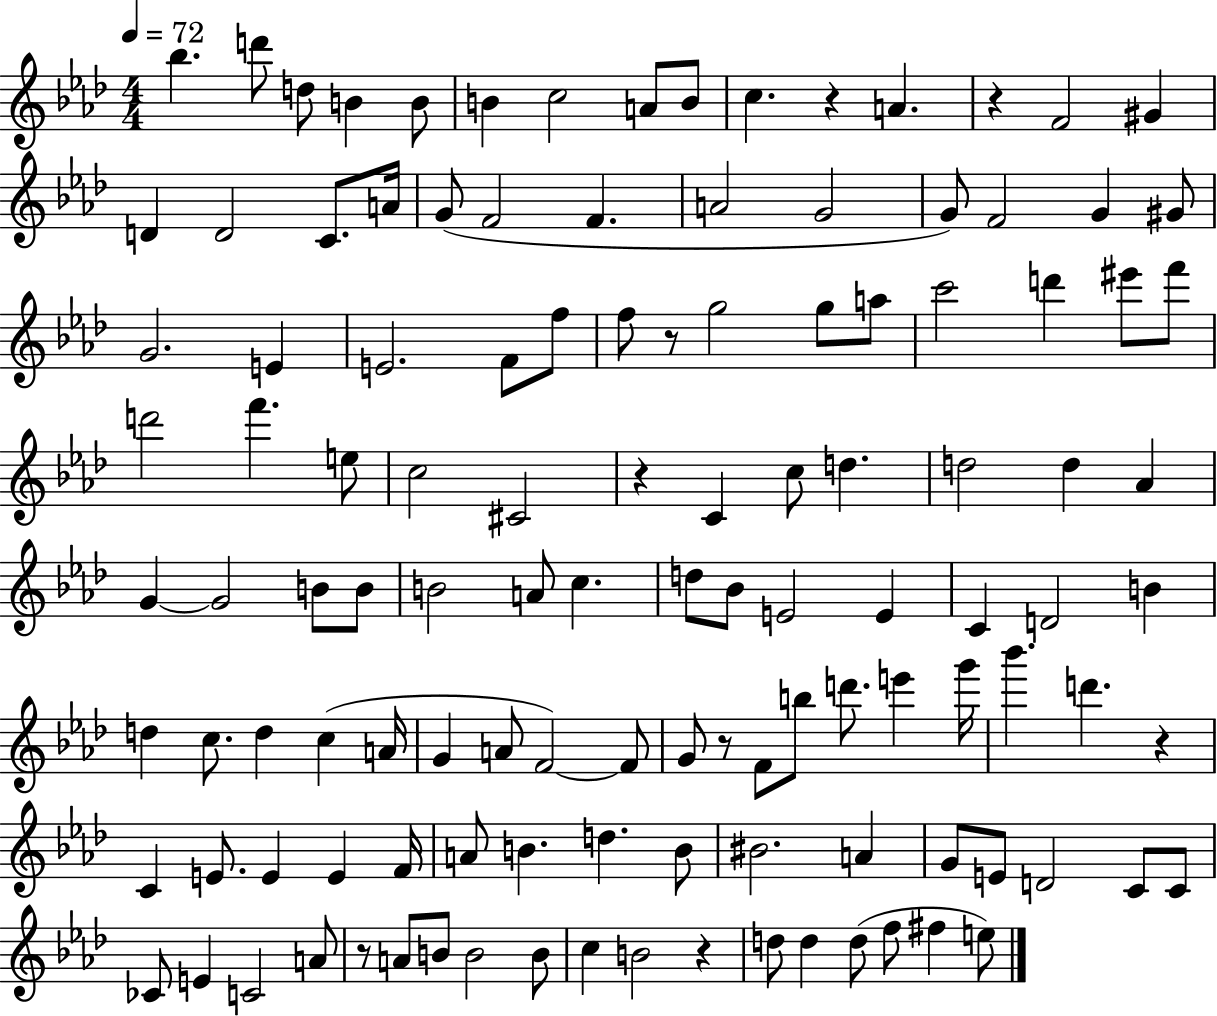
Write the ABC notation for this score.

X:1
T:
M:4/4
L:1/8
Q:1/4=72
K:Ab
b3 =d' =d =B2 =B | =B2 c4 =A =B | c3 z2 =A3 | z2 F4 ^G2 |
=D2 =D4 C3/2 =A/2 | (G F4 F3 | =A4 G4 | G) F4 G2 ^G |
G6 =E2 | =E6 F f | f z g4 g =a | c'4 =d'2 ^e' f' |
=d'4 f'3 =e | c4 ^C4 | z2 C2 c =d3 | =d4 =d2 A2 |
G2- G4 =B =B | =B4 =A c3 | =d B =E4 =E2 | C2 =D4 =B2 |
=d2 c3/2 =d2 (c2 =A/2 | G2 =A F4-) F | G z F =b =d'3/2 =e'2 g'/2 | b'3 =d'3 z2 |
C2 =E3/2 =E2 =E2 F/2 | =A =B3 =d3 =B | ^B6 =A2 | G =E =D4 C C |
_C =E2 =C4 =A | z =A =B =B4 =B | c2 =B4 z2 | =d =d2 (=d f ^f2 =e) |]